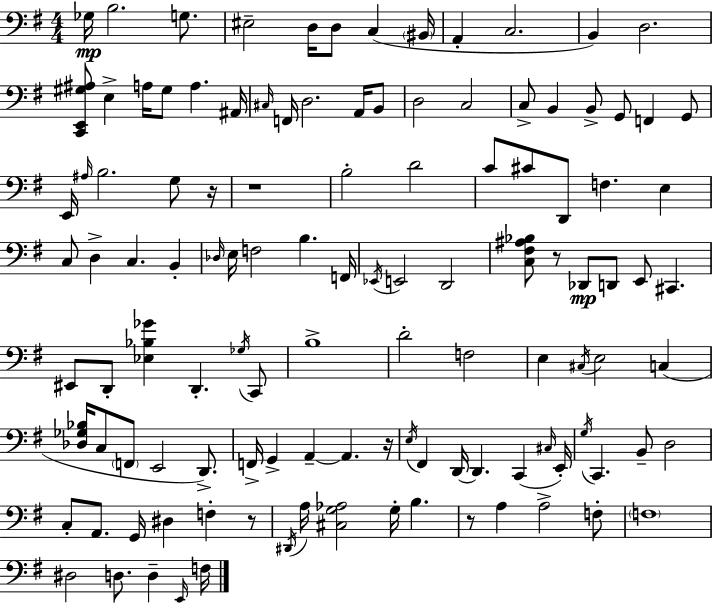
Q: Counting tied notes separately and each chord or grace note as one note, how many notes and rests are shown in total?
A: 117